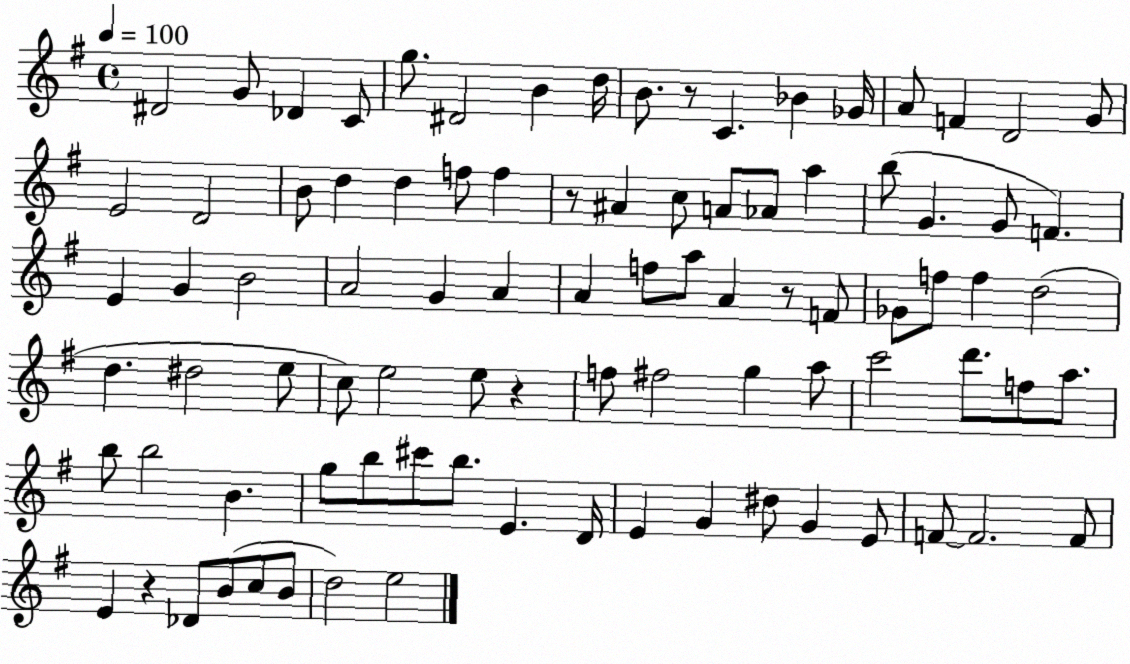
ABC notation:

X:1
T:
M:C
L:1/8
Q:1/4=100
K:G
^D4 G _D2 C | g3/2 ^D4 B2 =d/2 | B3/2 z C3 _B2 _G/2 | A =F2 D4 G |
E4 D4 | B d2 d2 =f =f2 | z ^A2 c =A _A =a2 | (b G3 G =F3) |
E2 G2 B4 | A4 G2 A2 | A2 =f a A2 z =F | _G =f =f2 (d4 |
d3 ^d4 e | c) e4 e z2 | =f ^f4 g2 a | c'4 d'3/2 =f a3/2 |
b b4 B3 | g b ^c' b3/2 E3 D/2 | E2 G2 ^d G2 E | =F- =F6 =F |
E2 z2 _D (B c B | d4) e4 |]